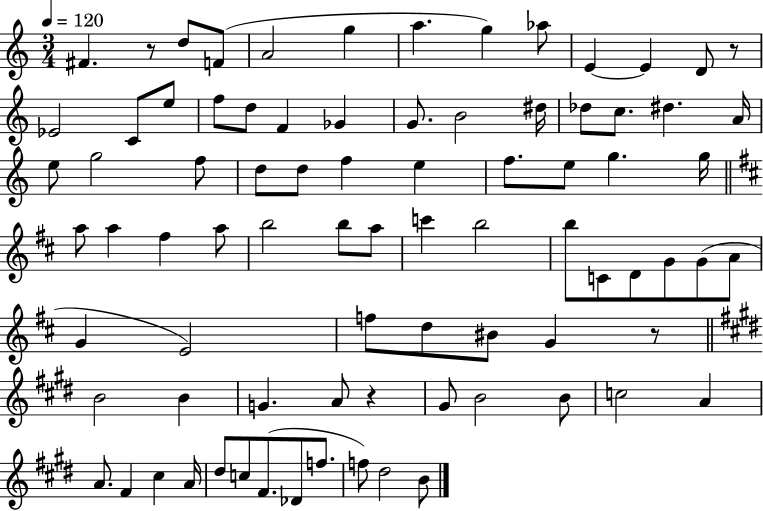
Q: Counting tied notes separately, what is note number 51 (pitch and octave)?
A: A4